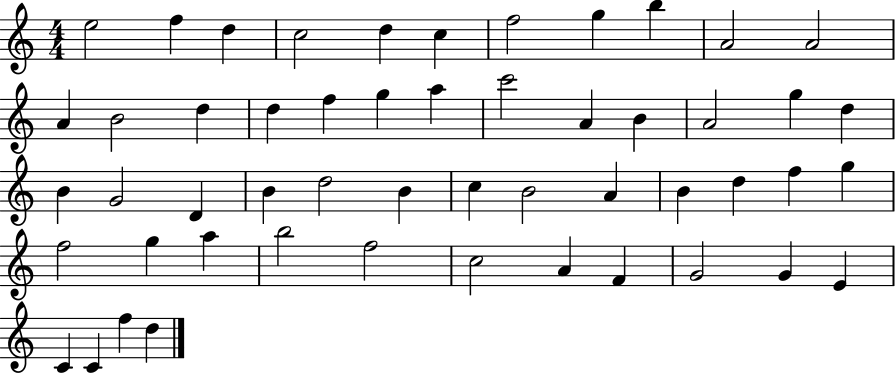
X:1
T:
M:4/4
L:1/8
K:C
e4 f2 d2 | c4 d2 c2 | f4 g2 b2 | A4 A4 |
A2 B4 d2 | d2 f2 g2 a2 | c'4 A2 B2 | A4 g2 d2 |
B2 G4 D2 | B2 d4 B2 | c2 B4 A2 | B2 d2 f2 g2 |
f4 g2 a2 | b4 f4 | c4 A2 F2 | G4 G2 E2 |
C2 C2 f2 d2 |]